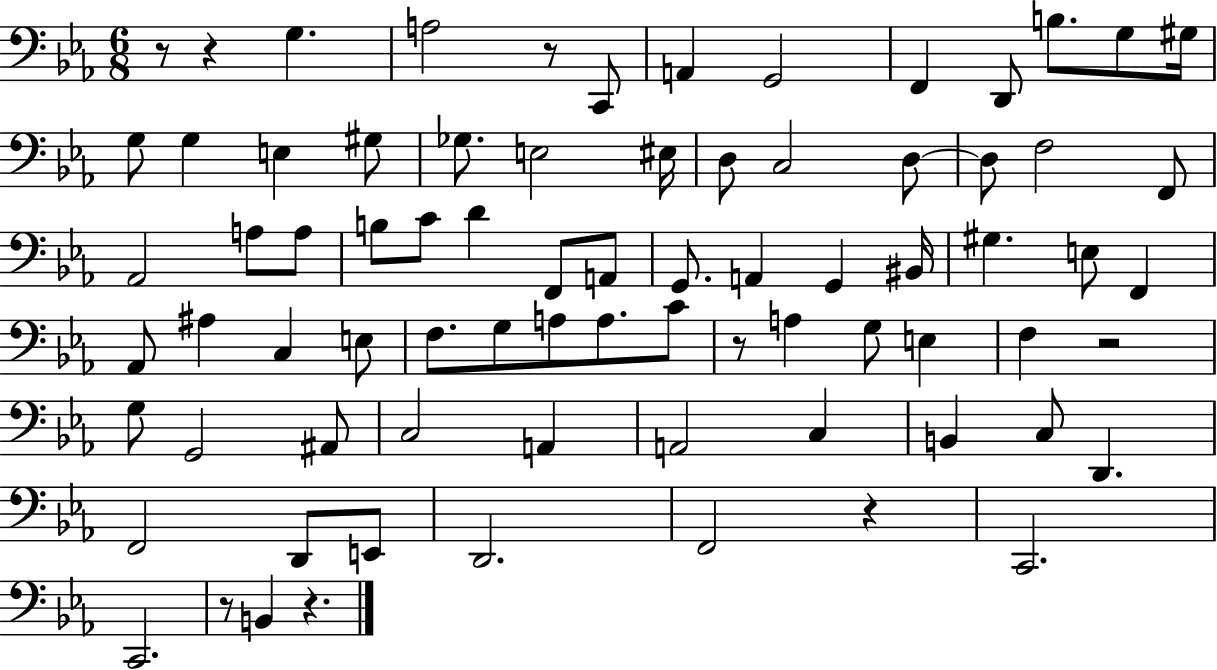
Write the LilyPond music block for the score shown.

{
  \clef bass
  \numericTimeSignature
  \time 6/8
  \key ees \major
  r8 r4 g4. | a2 r8 c,8 | a,4 g,2 | f,4 d,8 b8. g8 gis16 | \break g8 g4 e4 gis8 | ges8. e2 eis16 | d8 c2 d8~ | d8 f2 f,8 | \break aes,2 a8 a8 | b8 c'8 d'4 f,8 a,8 | g,8. a,4 g,4 bis,16 | gis4. e8 f,4 | \break aes,8 ais4 c4 e8 | f8. g8 a8 a8. c'8 | r8 a4 g8 e4 | f4 r2 | \break g8 g,2 ais,8 | c2 a,4 | a,2 c4 | b,4 c8 d,4. | \break f,2 d,8 e,8 | d,2. | f,2 r4 | c,2. | \break c,2. | r8 b,4 r4. | \bar "|."
}